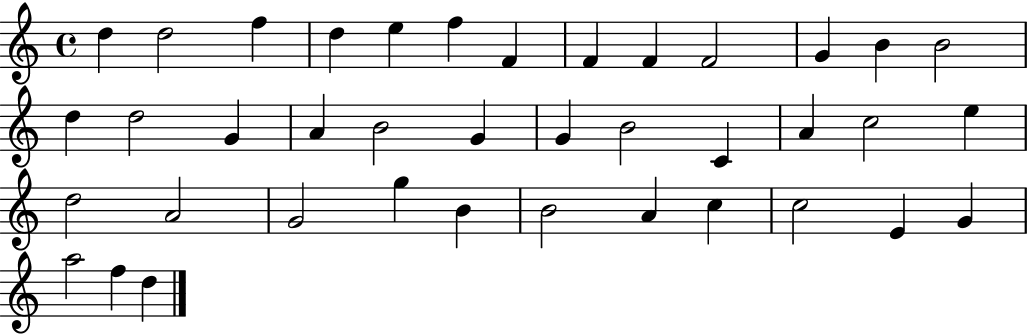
{
  \clef treble
  \time 4/4
  \defaultTimeSignature
  \key c \major
  d''4 d''2 f''4 | d''4 e''4 f''4 f'4 | f'4 f'4 f'2 | g'4 b'4 b'2 | \break d''4 d''2 g'4 | a'4 b'2 g'4 | g'4 b'2 c'4 | a'4 c''2 e''4 | \break d''2 a'2 | g'2 g''4 b'4 | b'2 a'4 c''4 | c''2 e'4 g'4 | \break a''2 f''4 d''4 | \bar "|."
}